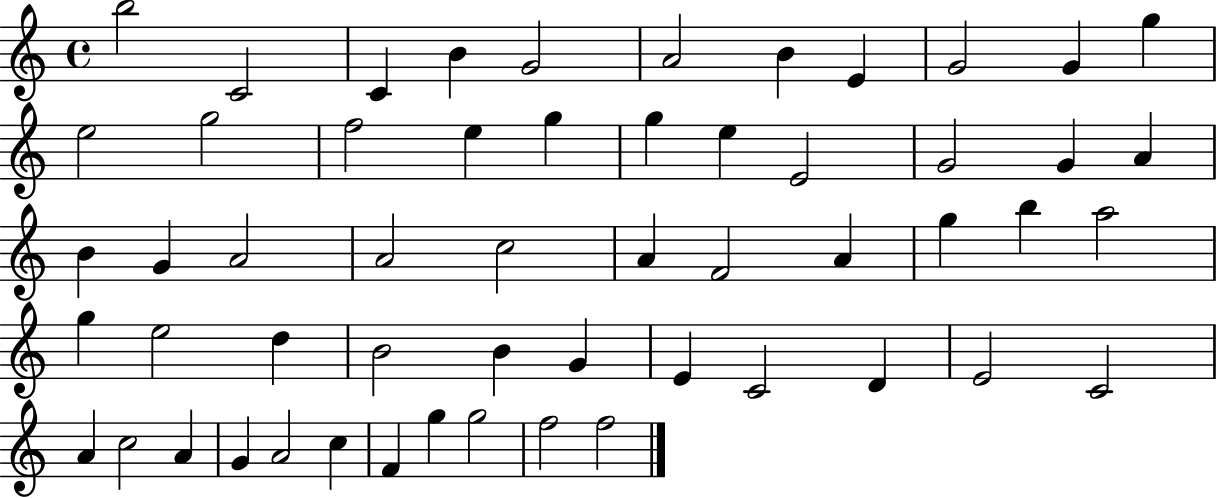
B5/h C4/h C4/q B4/q G4/h A4/h B4/q E4/q G4/h G4/q G5/q E5/h G5/h F5/h E5/q G5/q G5/q E5/q E4/h G4/h G4/q A4/q B4/q G4/q A4/h A4/h C5/h A4/q F4/h A4/q G5/q B5/q A5/h G5/q E5/h D5/q B4/h B4/q G4/q E4/q C4/h D4/q E4/h C4/h A4/q C5/h A4/q G4/q A4/h C5/q F4/q G5/q G5/h F5/h F5/h